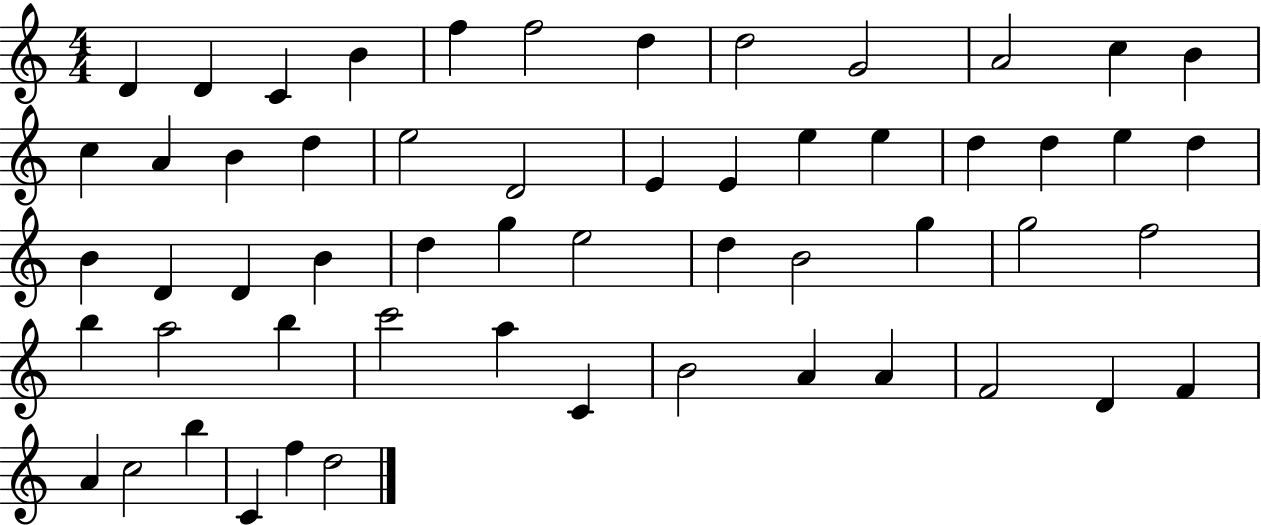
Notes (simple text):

D4/q D4/q C4/q B4/q F5/q F5/h D5/q D5/h G4/h A4/h C5/q B4/q C5/q A4/q B4/q D5/q E5/h D4/h E4/q E4/q E5/q E5/q D5/q D5/q E5/q D5/q B4/q D4/q D4/q B4/q D5/q G5/q E5/h D5/q B4/h G5/q G5/h F5/h B5/q A5/h B5/q C6/h A5/q C4/q B4/h A4/q A4/q F4/h D4/q F4/q A4/q C5/h B5/q C4/q F5/q D5/h